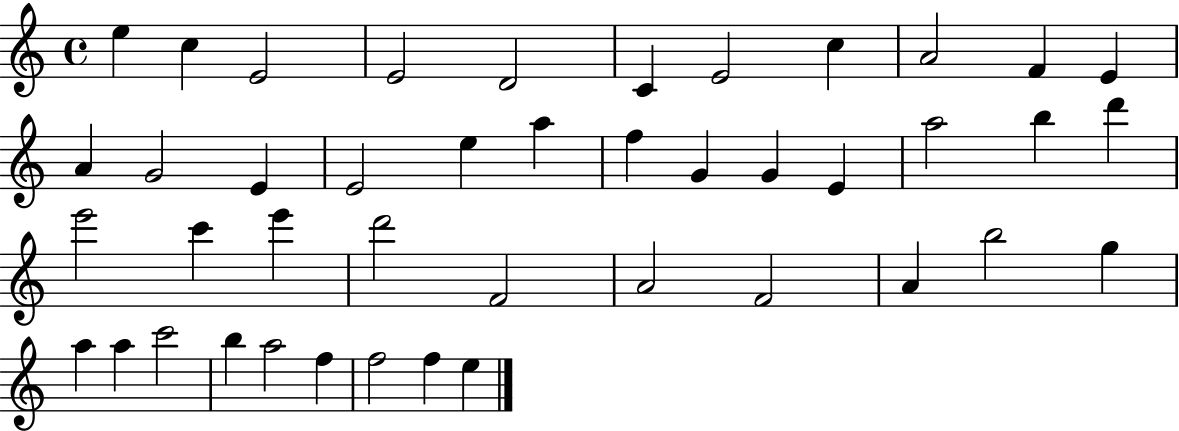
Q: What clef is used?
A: treble